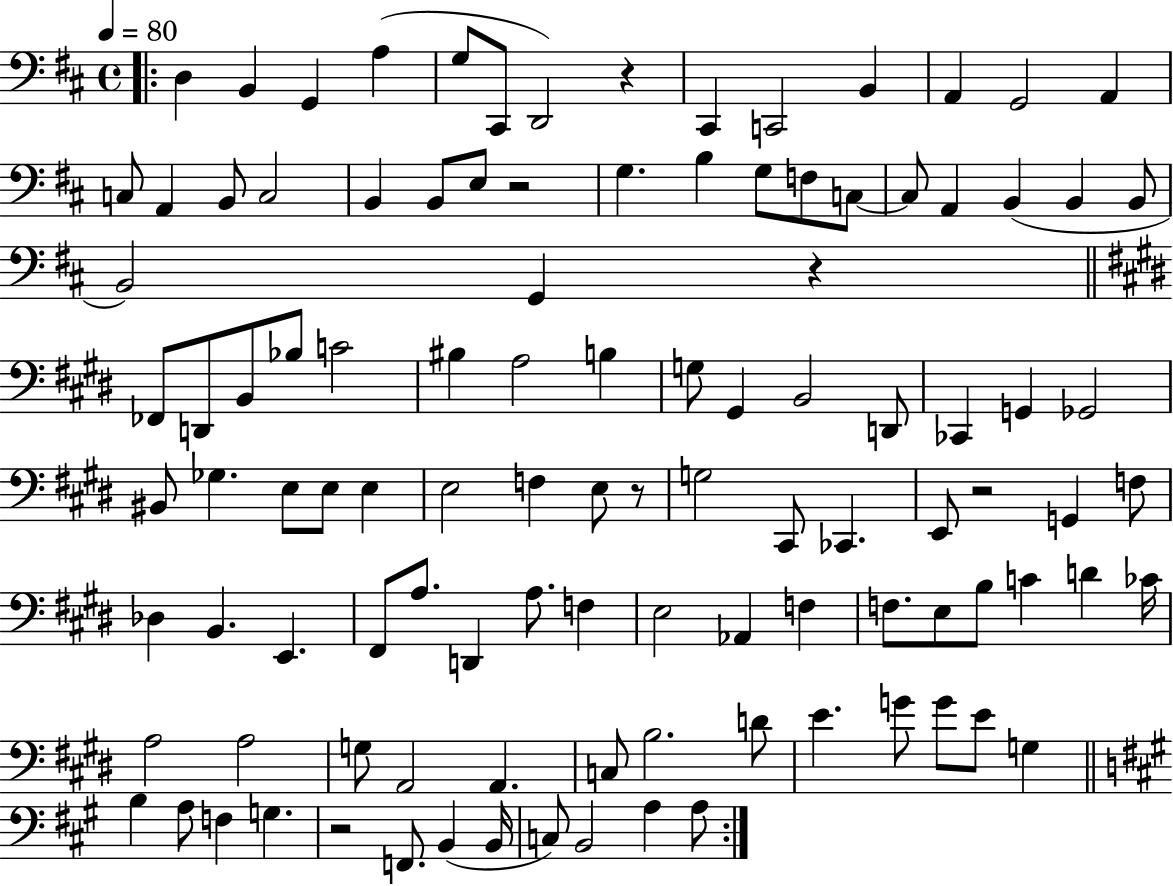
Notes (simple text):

D3/q B2/q G2/q A3/q G3/e C#2/e D2/h R/q C#2/q C2/h B2/q A2/q G2/h A2/q C3/e A2/q B2/e C3/h B2/q B2/e E3/e R/h G3/q. B3/q G3/e F3/e C3/e C3/e A2/q B2/q B2/q B2/e B2/h G2/q R/q Fb2/e D2/e B2/e Bb3/e C4/h B#3/q A3/h B3/q G3/e G#2/q B2/h D2/e Cb2/q G2/q Gb2/h B#2/e Gb3/q. E3/e E3/e E3/q E3/h F3/q E3/e R/e G3/h C#2/e Cb2/q. E2/e R/h G2/q F3/e Db3/q B2/q. E2/q. F#2/e A3/e. D2/q A3/e. F3/q E3/h Ab2/q F3/q F3/e. E3/e B3/e C4/q D4/q Cb4/s A3/h A3/h G3/e A2/h A2/q. C3/e B3/h. D4/e E4/q. G4/e G4/e E4/e G3/q B3/q A3/e F3/q G3/q. R/h F2/e. B2/q B2/s C3/e B2/h A3/q A3/e